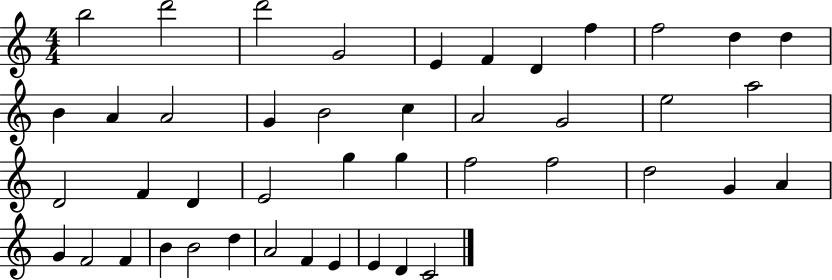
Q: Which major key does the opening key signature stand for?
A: C major